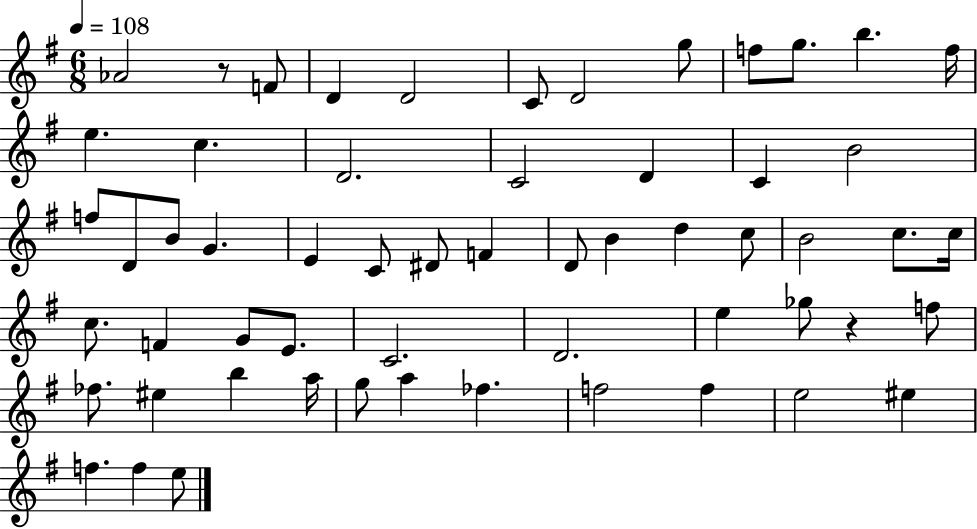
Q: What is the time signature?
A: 6/8